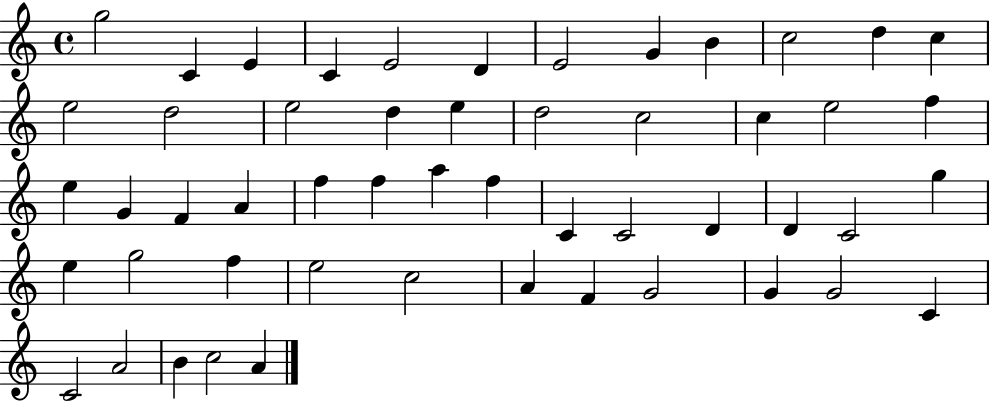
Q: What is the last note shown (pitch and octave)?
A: A4